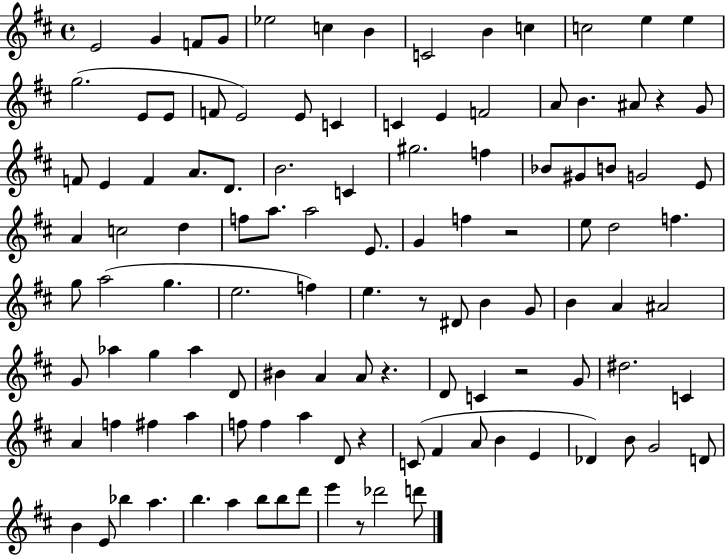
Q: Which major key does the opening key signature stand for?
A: D major